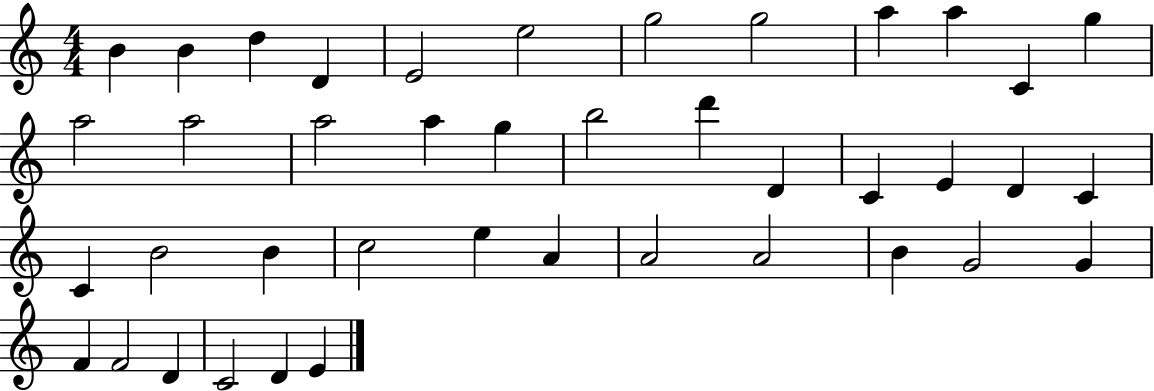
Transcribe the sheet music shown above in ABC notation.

X:1
T:
M:4/4
L:1/8
K:C
B2 B2 d2 D2 | E4 e4 | g4 g4 | a2 a2 C2 g2 |
a4 a4 | a4 a2 g2 | b4 d'2 D2 | C2 E2 D2 C2 |
C2 B4 B2 | c4 e2 A2 | A4 A4 | B2 G4 G2 |
F2 F4 D2 | C4 D2 E2 |]